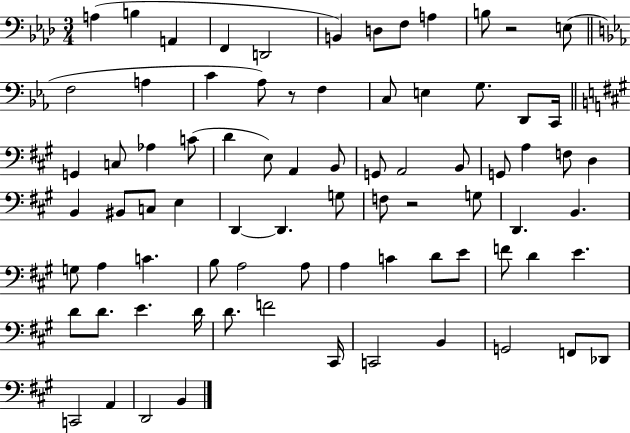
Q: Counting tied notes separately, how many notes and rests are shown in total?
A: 79